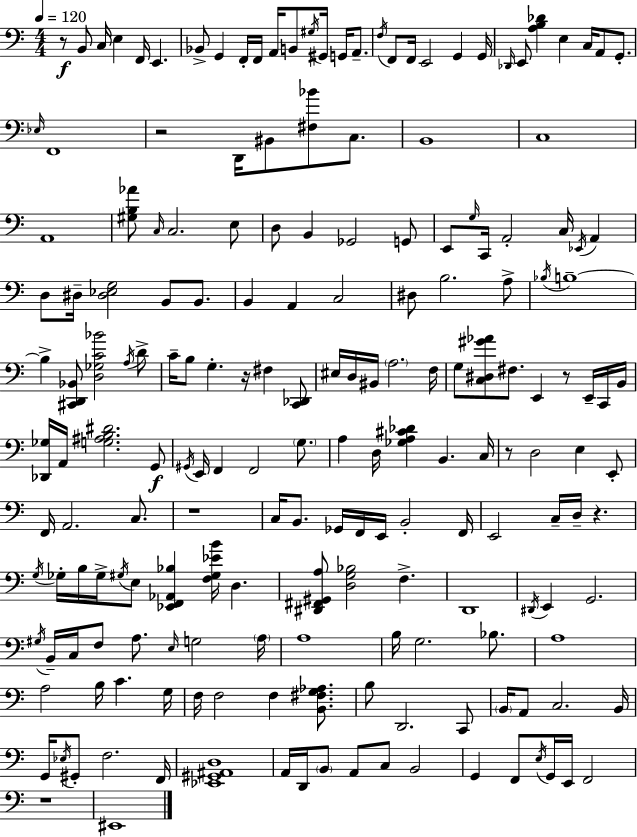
{
  \clef bass
  \numericTimeSignature
  \time 4/4
  \key c \major
  \tempo 4 = 120
  r8\f b,8 c16 e4 f,16 e,4. | bes,8-> g,4 f,16-. f,16 a,16 b,8 \acciaccatura { gis16 } gis,16 g,16 a,8.-- | \acciaccatura { f16 } f,8 f,16 e,2 g,4 g,16 | \grace { des,16 } e,8 <a b des'>4 e4 c16 a,8 g,8.-. | \break \grace { ees16 } f,1 | r2 d,16 bis,8 <fis bes'>8 c8. | b,1 | c1 | \break a,1 | <gis b aes'>8 \grace { c16 } c2. e8 | d8 b,4 ges,2 g,8 | e,8 \grace { g16 } c,16 a,2-. c16 \acciaccatura { ees,16 } a,4 | \break d8 dis16-- <dis ees g>2 b,8 b,8. | b,4 a,4 c2 | dis8 b2. a8-> | \acciaccatura { bes16 } b1--~ | \break b4-> <cis, d, bes,>8 <d ges c' bes'>2 \acciaccatura { a16 } d'8-> | c'16-- b8 g4.-. r16 fis4 <c, des,>8 | eis16 d16 bis,16 \parenthesize a2. f16 | g8 <c dis gis' aes'>8 fis8. e,4 r8 e,16-- c,16 b,16 | \break <des, ges>16 a,16 <g ais b dis'>2. g,8\f | \acciaccatura { gis,16 } e,16 f,4 f,2 \parenthesize g8. | a4 d16 <ges a cis' des'>4 b,4. c16 | r8 d2 e4 e,8-. | \break f,16 a,2. c8. | r1 | c16 b,8. ges,16 f,16 e,16 b,2-. f,16 | e,2 c16-- d16-- r4. | \break \acciaccatura { g16 } ges16-. b16 ges16-> \acciaccatura { gis16 } e8 <ees, f, aes, bes>4 <f gis ees' b'>16 d4. | <dis, fis, gis, a>8 <d g bes>2 f4.-> | d,1 | \acciaccatura { dis,16 } e,4 g,2. | \break \acciaccatura { gis16 } b,16-- c16 f8 a8. \grace { e16 } g2 \parenthesize a16 | a1 | b16 g2. bes8. | a1 | \break a2 b16 c'4. g16 | f16 f2 f4 <b, fis g aes>8. | b8 d,2. c,8 | \parenthesize b,16 a,8 c2. b,16 | \break g,16 \acciaccatura { ees16 } gis,8-. f2. f,16 | <ees, gis, ais, d>1 | a,16 d,16 \parenthesize b,8 a,8 c8 b,2 | g,4 f,8 \acciaccatura { e16 } g,16 e,16 f,2 | \break r1 | eis,1 | \bar "|."
}